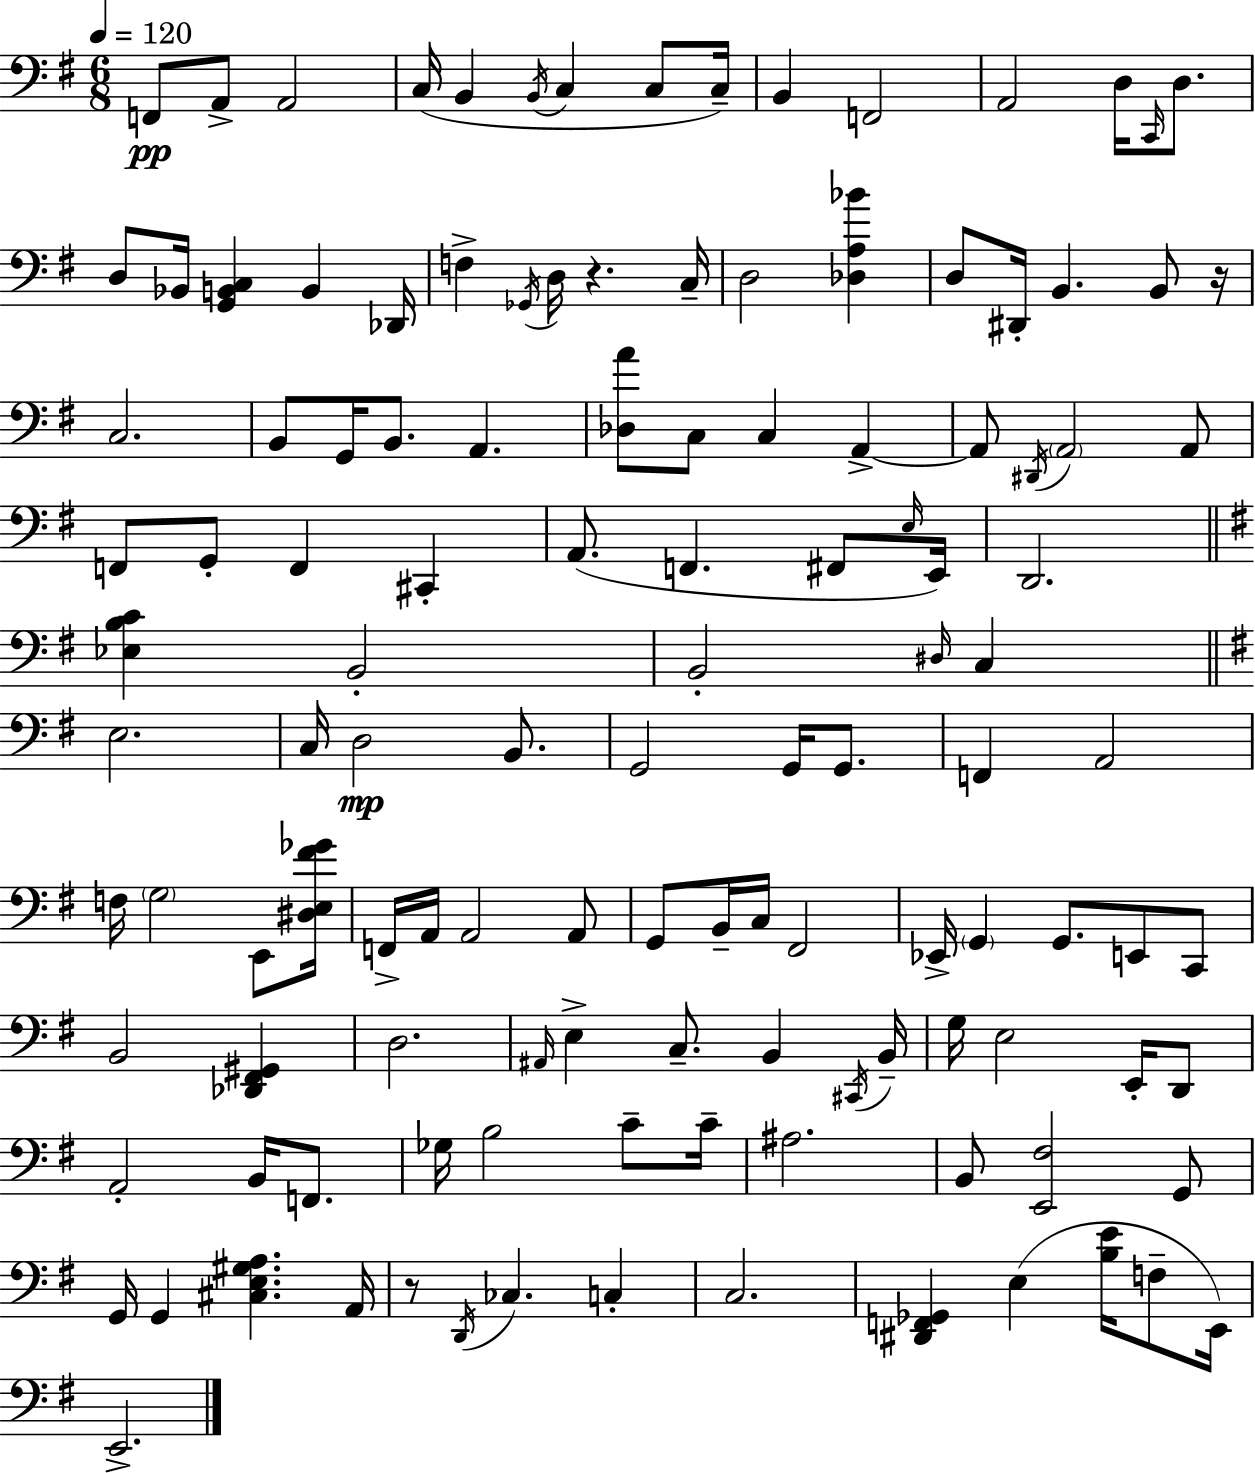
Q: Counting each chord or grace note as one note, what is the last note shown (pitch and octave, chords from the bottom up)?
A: E2